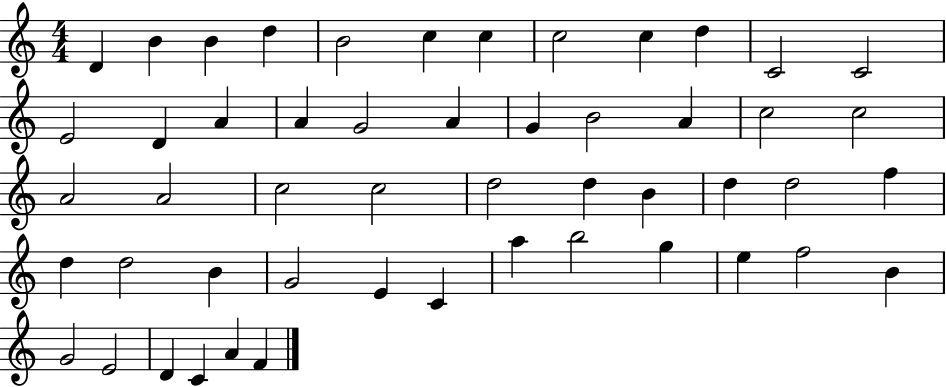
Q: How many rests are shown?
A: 0